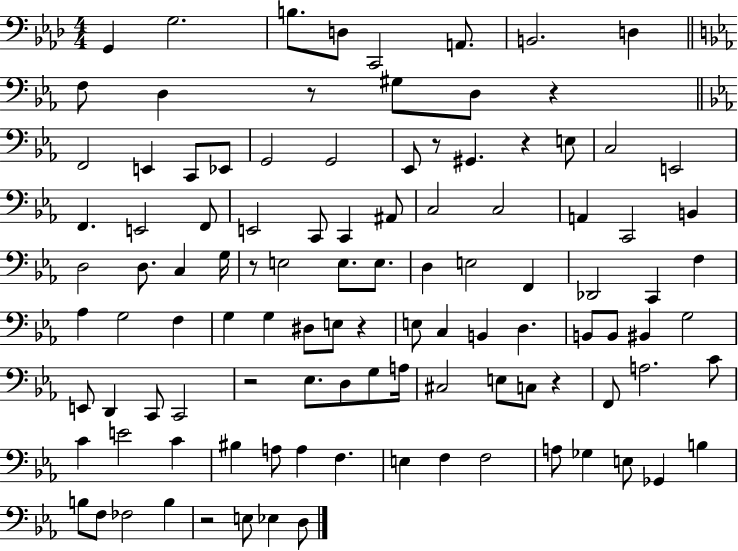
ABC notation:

X:1
T:
M:4/4
L:1/8
K:Ab clef=bass
G,,2 G,6 | =B,3/2 =D, C,,4 =A,,3/2 | =B,,6 =D,2 ||
K:Eb clef=bass
F, D,2 z ^G, D, z2 ||
K:Eb clef=bass
F,,4 =E,,2 C,, _E,, | G,,4 G,,4 | E,, z ^G,,3 z2 =E, | C,4 =E,,4 |
F,,3 =E,,4 F,, | =E,,4 C,, C,,2 ^A,, | C,4 C,4 | =A,,2 C,,4 =B,,2 |
D,4 D,3/2 C,2 G,/2 | z =E,4 =E,3/2 =E,3/2 | D,2 =E,4 F,,2 | _D,,4 C,,2 F,2 |
A,2 G,4 F,2 | G,2 G,2 ^D, =E, z2 | =E, C,2 =B,,2 D,3 | =B,, =B,, ^B,,2 G,4 |
=E,, D,,2 C,, C,,4 | z4 E,3/2 D, G, =A,/2 | ^C,4 =E, =C, z2 | F,, =A,6 C |
C2 =E4 C2 | ^B,2 =A, =A,2 F,3 | =E,2 F,2 F,4 | =A, _G,2 =E, _G,,2 =B,2 |
=B, F, _F,4 =B,2 | z4 =E, _E,2 D, |]